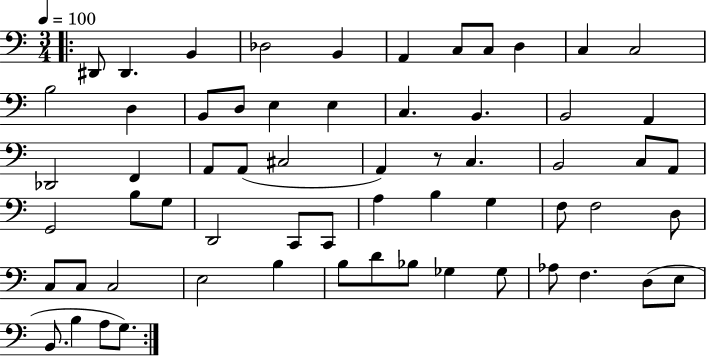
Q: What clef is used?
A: bass